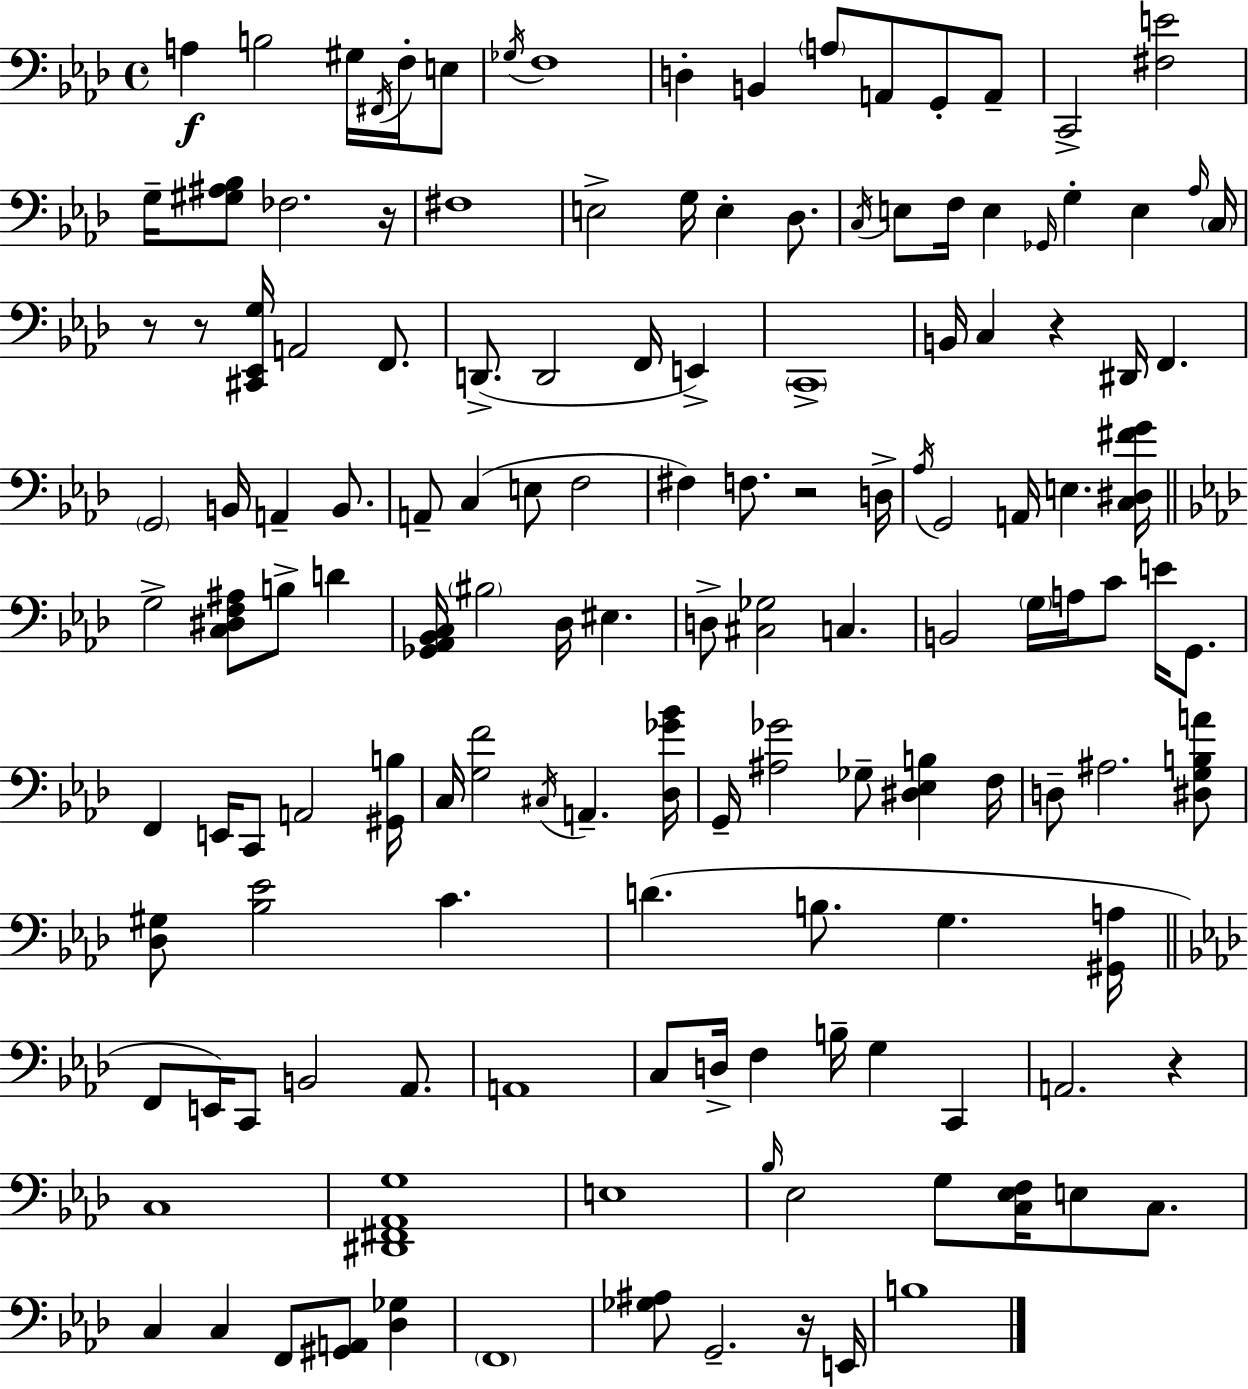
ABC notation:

X:1
T:
M:C
L:1/8
K:Fm clef=bass
!f!=A,2 =B,4 ^G,/2 {/^F,,/2} .=F,/2 =E, | {/_G,/2} F,8 | .=D,2 =B,,2 =A, =A,, .G,, !tenuto!=A,, | !accent!C,,4 [^F,=E]4 |
!tenuto!G,/2 [^G,^A,B,] _F,6 z/2 | ^F,8 | !accent!=E,4 G,/2 .=E,2 D,3/2 | {/C,/2} =E, F,/2 =E,2 {_G,,/2} .=G,2 =E,2 {A,/2} C,/2 |
z z [^C,,E,,G,]/2 =A,,4 F,,3/2 | (!accent!=D,,3/2 =D,,4 F,,/2 !accent!=E,,2) | !accent!C,,8 | =B,,/2 C,2 z2 ^D,,/2 F,,3 |
G,,4 =B,,/2 !tenuto!=A,,2 =B,,3/2 | !tenuto!=A,, (C,2 =E, F,4 | ^F,2) =F,3/2 z4 !accent!=D,/2 | {/A,/2} G,,4 =A,,/2 =E,3 [C,^D,^FG]/2 ||
K:Ab clef=bass
!accent!G,4 [C,^D,F,^A,] !accent!=B, =D2 | [_G,,A,,B,,C,]/2 ^B,4 D,/2 ^E,3 | !accent!=D, [^C,_G,]4 =C,3 | =B,,4 G,/2 =A,/2 C =E/2 G,,3/2 |
F,,2 =E,,/2 C,, =A,,4 [^G,,=B,]/2 | C,/2 [G,F]4 {/^C,/2} !tenuto!=A,,3 [D,_GB]/2 | !tenuto!G,,/2 [^A,_G]4 !tenuto!_G, [^D,E,=B,]2 F,/2 | !tenuto!=D, ^A,6 [^D,G,=B,=A] |
[D,^G,] [B,E]4 C3 | (=D3 =B,3/2 G,3 [^G,,=A,]/2 ||
K:Ab clef=bass
F,, =E,,/2) C,, =B,,4 A,,3/2 | =A,,8 | C, !accent!=D,/2 F,2 !tenuto!=B,/2 G,2 C,,2 | =A,,6 z2 |
C,8 | [^D,,^F,,A,,G,]8 | =E,8 | {B,/2} E,4 G, [C,E,F,]/2 =E, C,3/2 |
C,2 C,2 F,, [^G,,=A,,] [D,_G,]2 | F,,8 | [_G,^A,] !tenuto!=G,,6 z/2 =E,,/2 | =B,8 |]